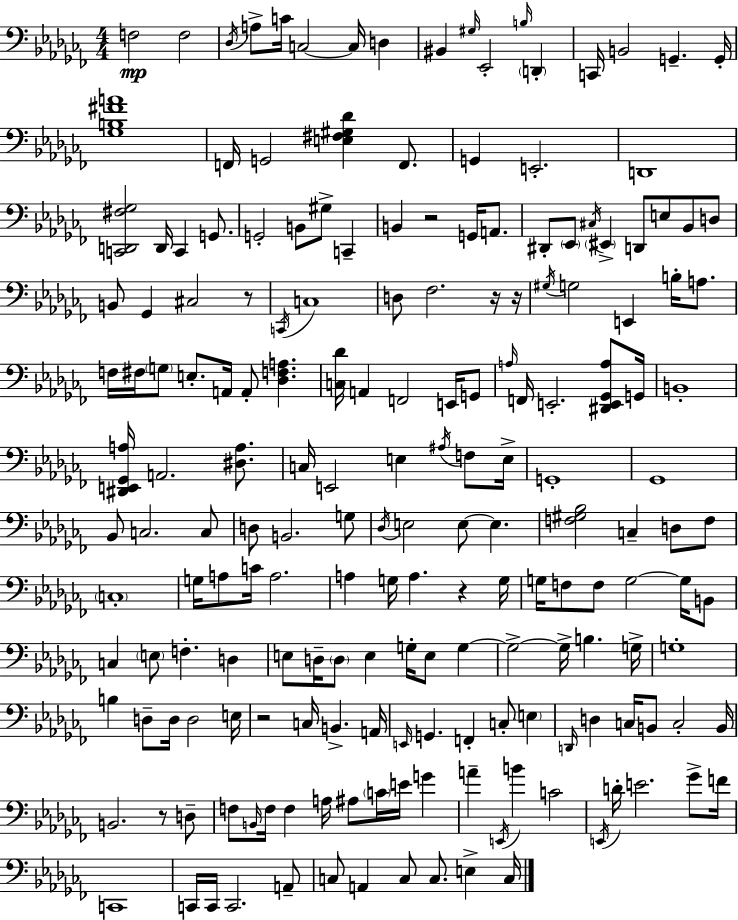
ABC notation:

X:1
T:
M:4/4
L:1/8
K:Abm clef=bass
!mp!=F,4 =F,4 | {/D,/2} !accent!=A, =C/2 =C,4- =C,/2 =D,2 | ^B,,2 {^G,/2} .E,,4 {=B,/2} .=D,,2 | =C,,/2 =B,,4 !tenuto!=G,,3 .=G,,/2 |
[G,=B,^F=A]8 | =F,,/2 =G,,4 [=E,^F,^G,D]2 =F,,3/2 | =G,,2 .=E,,6 | =D,,8 |
[=C,,=D,,^F,G,]4 =D,,/2 =C,,2 =G,,3/2 | .=G,,4 =B,, !accent!^G, !tenuto!=C,,2 | =B,,2 z4 =G,,/2 =A,,3/2 | .^D,, E,, {/^C,/2} !accent!^E,,2 =D,, =E, B,, =D, |
=B,, G,,2 ^C,4 z | {/=C,,/2} =C,8 | =D, F,6 z/2 z/2 | {/^G,/2} =G,4 =E,,2 .=B,/2 =A,3/2 |
=F,/2 ^F,/2 =G, .=E,3/2 =A,,/2 .=A,, [D,=F,=A,]3 | [=C,D]/2 =A,,2 =F,,4 =E,,/2 =G,, | {=A,/2} =F,,/2 .=E,,6 [^D,,=E,,G,,=A,] =G,,/2 | .=B,,8 |
[^D,,=E,,G,,=A,]/2 =A,,6 [^D,=A,]3/2 | =C,/2 =E,,4 =E,2 {/^A,/2} =F, !accent!=E,/2 | .=G,,8 | G,,8 |
B,, =C,6 =C, | =D, =B,,6 =G, | {/D,/2} =E,4 =E,- =E,3 | [=F,^G,B,]4 !tenuto!=C,2 =D, =F, |
.=C,8 | =G,/2 =A, =C/2 =A,6 | =A,2 =G,/2 =A,3 z2 =G,/2 | =G,/2 =F, =F, =G,4- =G,/2 =B,, |
=C,2 =E, .=F,3 =D,2 | =E, !tenuto!=D,/2 =D, =E,2 .=G,/2 =E, =G,2- | !accent!=G,4- !accent!=G,/2 =B,3 !accent!=G,/2 | .=G,8 |
=B,2 !tenuto!=D, =D,/2 =D,4 =E,/2 | z4 =C,/2 !accent!=B,,3 =A,,/2 | {=E,,/2} =G,,3 .=F,,2 .=C, =E,2 | {=D,,/2} =D,2 =C,/2 =B,, .=C,4 =B,,/2 |
=B,,6 z !tenuto!=D, | =F, {=B,,/2} =F,/2 =F,2 =A,/2 ^A, =C/2 =E/2 =G2 | !tenuto!=A2 {/=E,,/2} =B2 =C4 | {/=E,,/2} .=D/2 =E6 !accent!G =F/2 |
=C,,8 | =C,,/2 =C,,/2 =C,,6 !tenuto!=A,, | =C, =A,,2 =C, =C,3/2 !accent!=E,2 =C,/2 |]